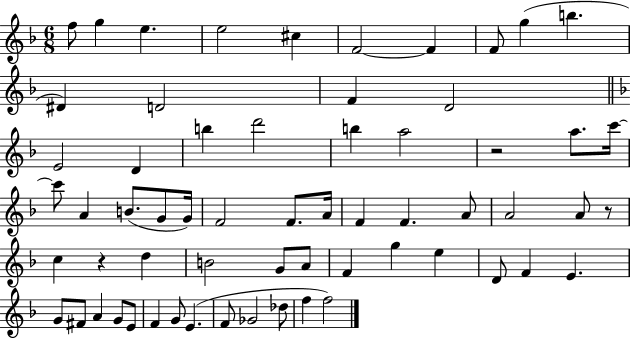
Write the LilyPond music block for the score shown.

{
  \clef treble
  \numericTimeSignature
  \time 6/8
  \key f \major
  f''8 g''4 e''4. | e''2 cis''4 | f'2~ f'4 | f'8 g''4( b''4. | \break dis'4) d'2 | f'4 d'2 | \bar "||" \break \key f \major e'2 d'4 | b''4 d'''2 | b''4 a''2 | r2 a''8. c'''16~ | \break c'''8 a'4 b'8.( g'8 g'16) | f'2 f'8. a'16 | f'4 f'4. a'8 | a'2 a'8 r8 | \break c''4 r4 d''4 | b'2 g'8 a'8 | f'4 g''4 e''4 | d'8 f'4 e'4. | \break g'8 fis'8 a'4 g'8 e'8 | f'4 g'8 e'4.( | f'8 ges'2 des''8 | f''4 f''2) | \break \bar "|."
}